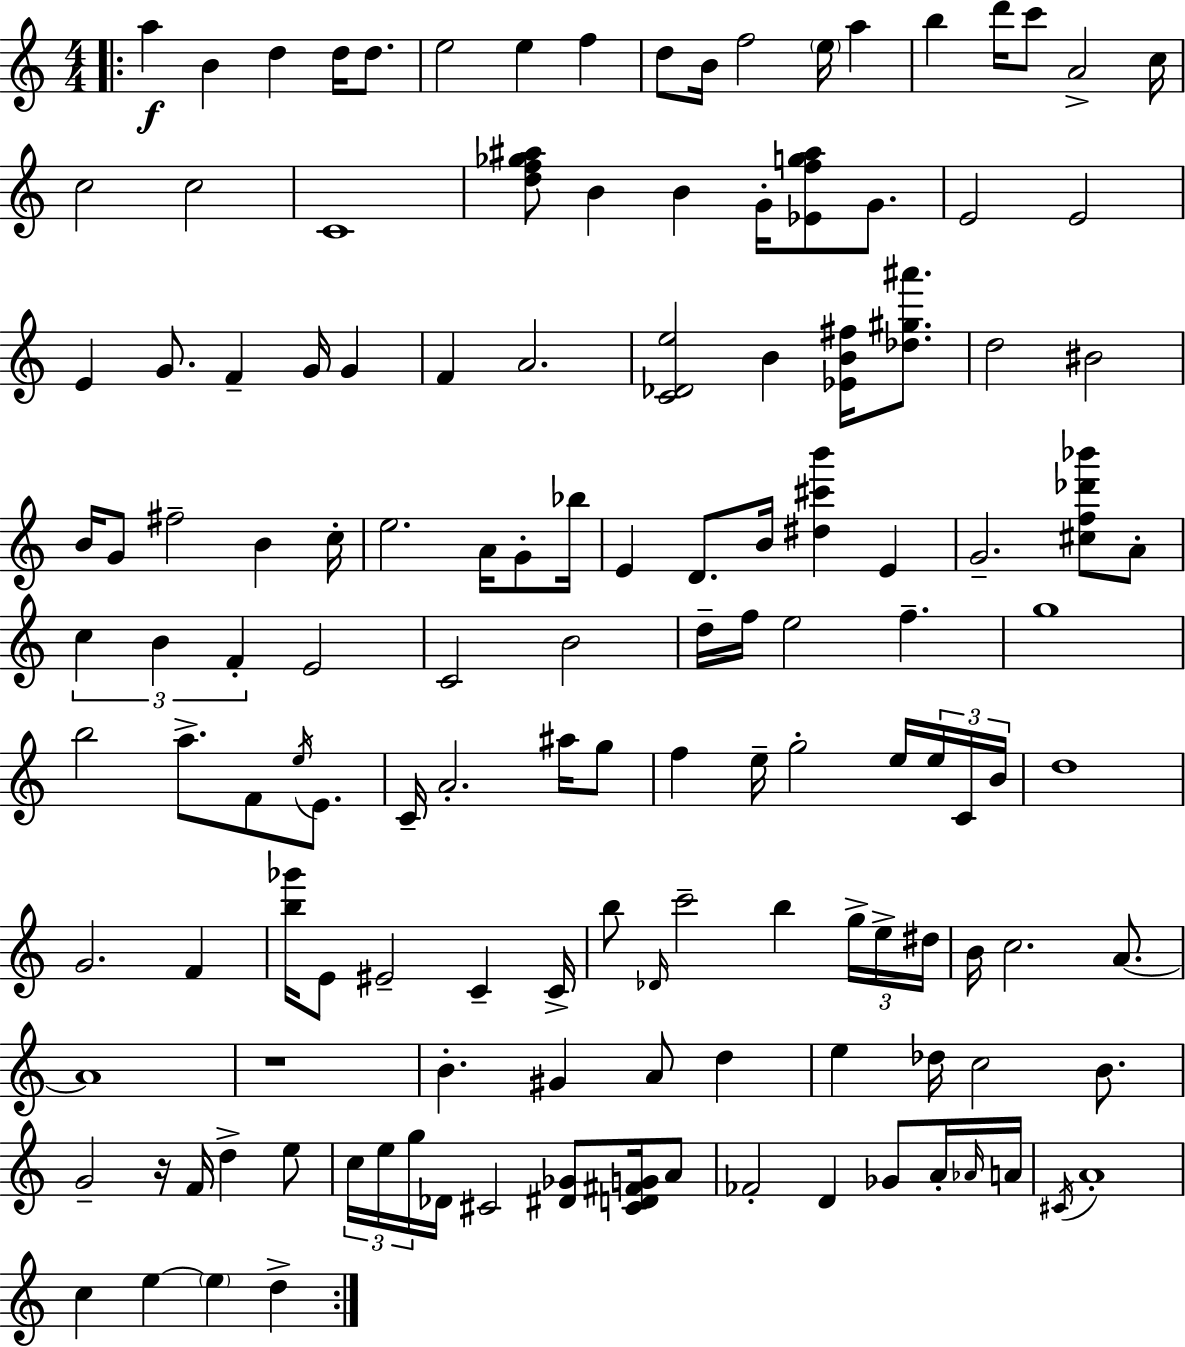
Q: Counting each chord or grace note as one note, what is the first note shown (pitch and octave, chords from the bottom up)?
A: A5